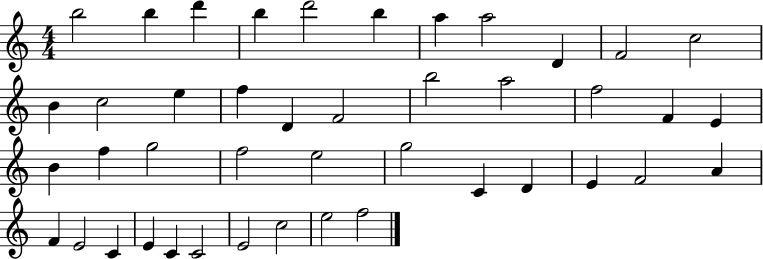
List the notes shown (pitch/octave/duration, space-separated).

B5/h B5/q D6/q B5/q D6/h B5/q A5/q A5/h D4/q F4/h C5/h B4/q C5/h E5/q F5/q D4/q F4/h B5/h A5/h F5/h F4/q E4/q B4/q F5/q G5/h F5/h E5/h G5/h C4/q D4/q E4/q F4/h A4/q F4/q E4/h C4/q E4/q C4/q C4/h E4/h C5/h E5/h F5/h